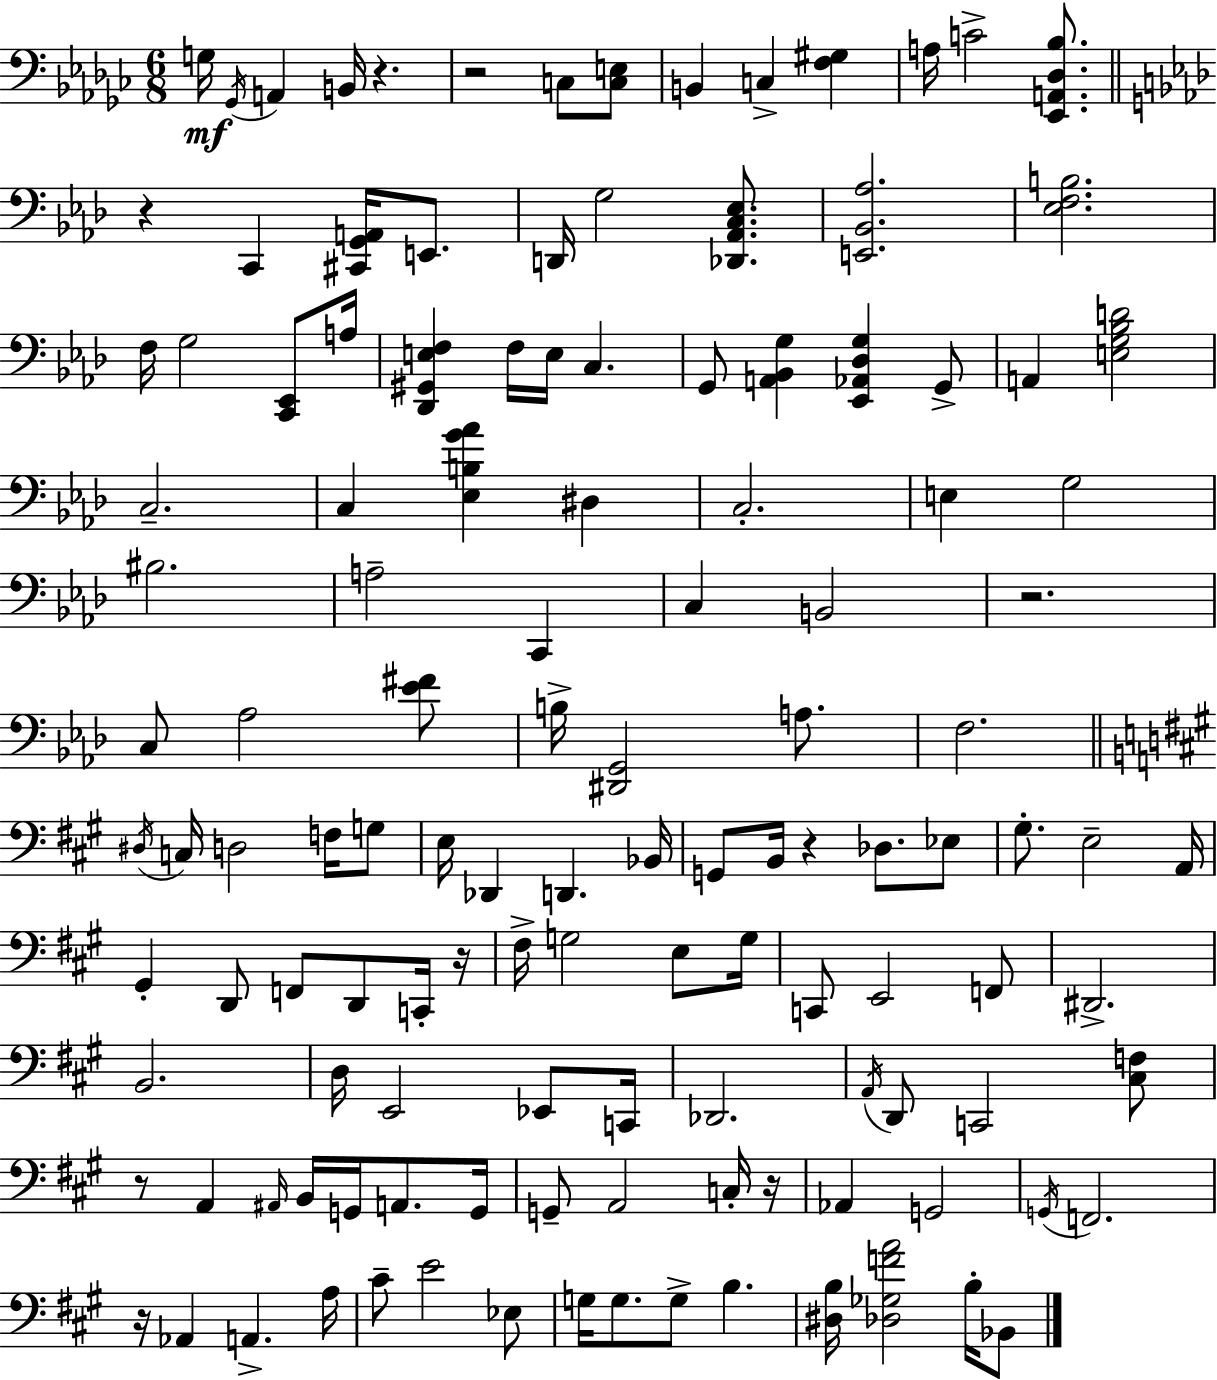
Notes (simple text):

G3/s {Gb2/s} A2/q B2/s R/q. R/h C3/e [C3,E3]/e B2/q C3/q [F3,G#3]/q A3/s C4/h [Eb2,A2,Db3,Bb3]/e. R/q C2/q [C#2,G2,A2]/s E2/e. D2/s G3/h [Db2,Ab2,C3,Eb3]/e. [E2,Bb2,Ab3]/h. [Eb3,F3,B3]/h. F3/s G3/h [C2,Eb2]/e A3/s [Db2,G#2,E3,F3]/q F3/s E3/s C3/q. G2/e [A2,Bb2,G3]/q [Eb2,Ab2,Db3,G3]/q G2/e A2/q [E3,G3,Bb3,D4]/h C3/h. C3/q [Eb3,B3,G4,Ab4]/q D#3/q C3/h. E3/q G3/h B#3/h. A3/h C2/q C3/q B2/h R/h. C3/e Ab3/h [Eb4,F#4]/e B3/s [D#2,G2]/h A3/e. F3/h. {D#3/s} C3/s D3/h F3/s G3/e E3/s Db2/q D2/q. Bb2/s G2/e B2/s R/q Db3/e. Eb3/e G#3/e. E3/h A2/s G#2/q D2/e F2/e D2/e C2/s R/s F#3/s G3/h E3/e G3/s C2/e E2/h F2/e D#2/h. B2/h. D3/s E2/h Eb2/e C2/s Db2/h. {A2/s} D2/e C2/h [C#3,F3]/e R/e A2/q {A#2/s} B2/s G2/s A2/e. G2/s G2/e A2/h C3/s R/s Ab2/q G2/h {G2/s} F2/h. R/s Ab2/q A2/q. A3/s C#4/e E4/h Eb3/e G3/s G3/e. G3/e B3/q. [D#3,B3]/s [Db3,Gb3,F4,A4]/h B3/s Bb2/e